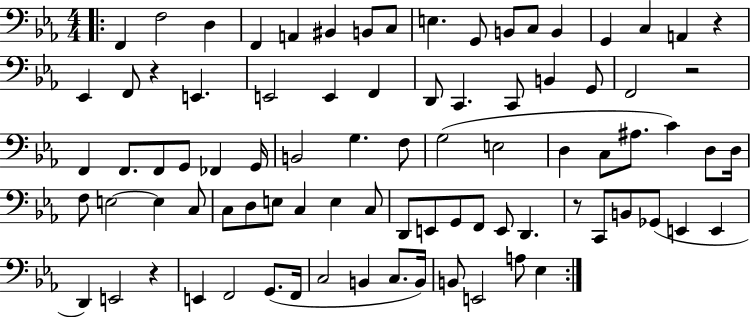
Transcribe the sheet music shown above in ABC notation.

X:1
T:
M:4/4
L:1/8
K:Eb clef=bass
|: F,,2 F,4 D,2 | F,,2 =A,,2 ^B,,2 =B,, C, | =E,3 G,, =B,, C, =B,,2 | G,,2 C,2 =A,,2 z2 |
E,,2 F,, z2 =E,,3 | =E,,4 =E,,2 F,,2 | D,, C,,3 C,, =B,,2 G,, | F,,4 z4 |
F,,2 F,,3/2 F,, G,, _F,,2 G,,/2 | =B,,4 G,3 F, | (G,4 =E,4 | D,2 C, ^A,3/2 C2) D, D,/2 |
F, =E,4- =E,2 C, | C, D, =E, C,2 =E,2 C, | D,, =E,, G,, F,, =E,, D,,3 | z C,, =B,, (_G,, =E,,2 =E,,2 |
D,,2) =E,,4 z2 | =E,,2 F,,4 (G,,3/2 F,,/2 | C,4 =B,,2 C,3/2 =B,,/2) | =B,, =E,,4 =A, _E,2 :|